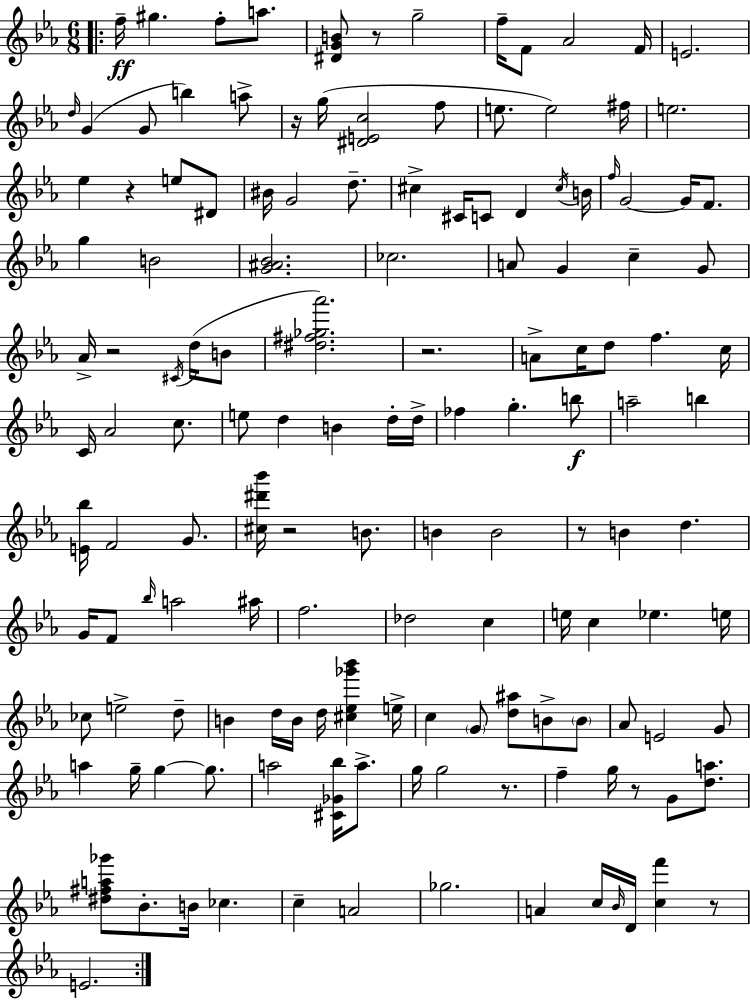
{
  \clef treble
  \numericTimeSignature
  \time 6/8
  \key ees \major
  \repeat volta 2 { \bar ".|:" f''16--\ff gis''4. f''8-. a''8. | <dis' g' b'>8 r8 g''2-- | f''16-- f'8 aes'2 f'16 | e'2. | \break \grace { d''16 } g'4( g'8 b''4) a''8-> | r16 g''16( <dis' e' c''>2 f''8 | e''8. e''2) fis''16 | e''2. | \break ees''4 r4 e''8 dis'8 | bis'16 g'2 d''8.-- | cis''4-> cis'16 c'8 d'4 \acciaccatura { cis''16 } b'16 | \grace { f''16 } g'2~ g'16 f'8. | \break g''4 b'2 | <g' ais' bes'>2. | ces''2. | a'8 g'4 c''4-- g'8 | \break aes'16-> r2 \acciaccatura { cis'16 }( d''16 b'8 | <dis'' fis'' ges'' aes'''>2.) | r2. | a'8-> c''16 d''8 f''4. c''16 | \break c'16 aes'2 c''8. | e''8 d''4 b'4 d''16-. d''16-> | fes''4 g''4.-. b''8\f | a''2-- b''4 | \break <e' bes''>16 f'2 g'8. | <cis'' dis''' bes'''>16 r2 b'8. | b'4 b'2 | r8 b'4 d''4. | \break g'16 f'8 \grace { bes''16 } a''2 ais''16 | f''2. | des''2 c''4 | e''16 c''4 ees''4. e''16 | \break ces''8 e''2-> d''8-- | b'4 d''16 b'16 d''16 <cis'' ees'' ges''' bes'''>4 e''16-> | c''4 \parenthesize g'8 <d'' ais''>8 b'8-> \parenthesize b'8 | aes'8 e'2 g'8 | \break a''4 g''16-- g''4~ g''8. | a''2 <cis' ges' bes''>16 a''8.-> | g''16 g''2 r8. | f''4-- g''16 r8 g'8 <d'' a''>8. | \break <dis'' fis'' a'' ges'''>8 bes'8.-. b'16 ces''4. | c''4-- a'2 | ges''2. | a'4 c''16 \grace { bes'16 } d'16 <c'' f'''>4 r8 | \break e'2. | }
}